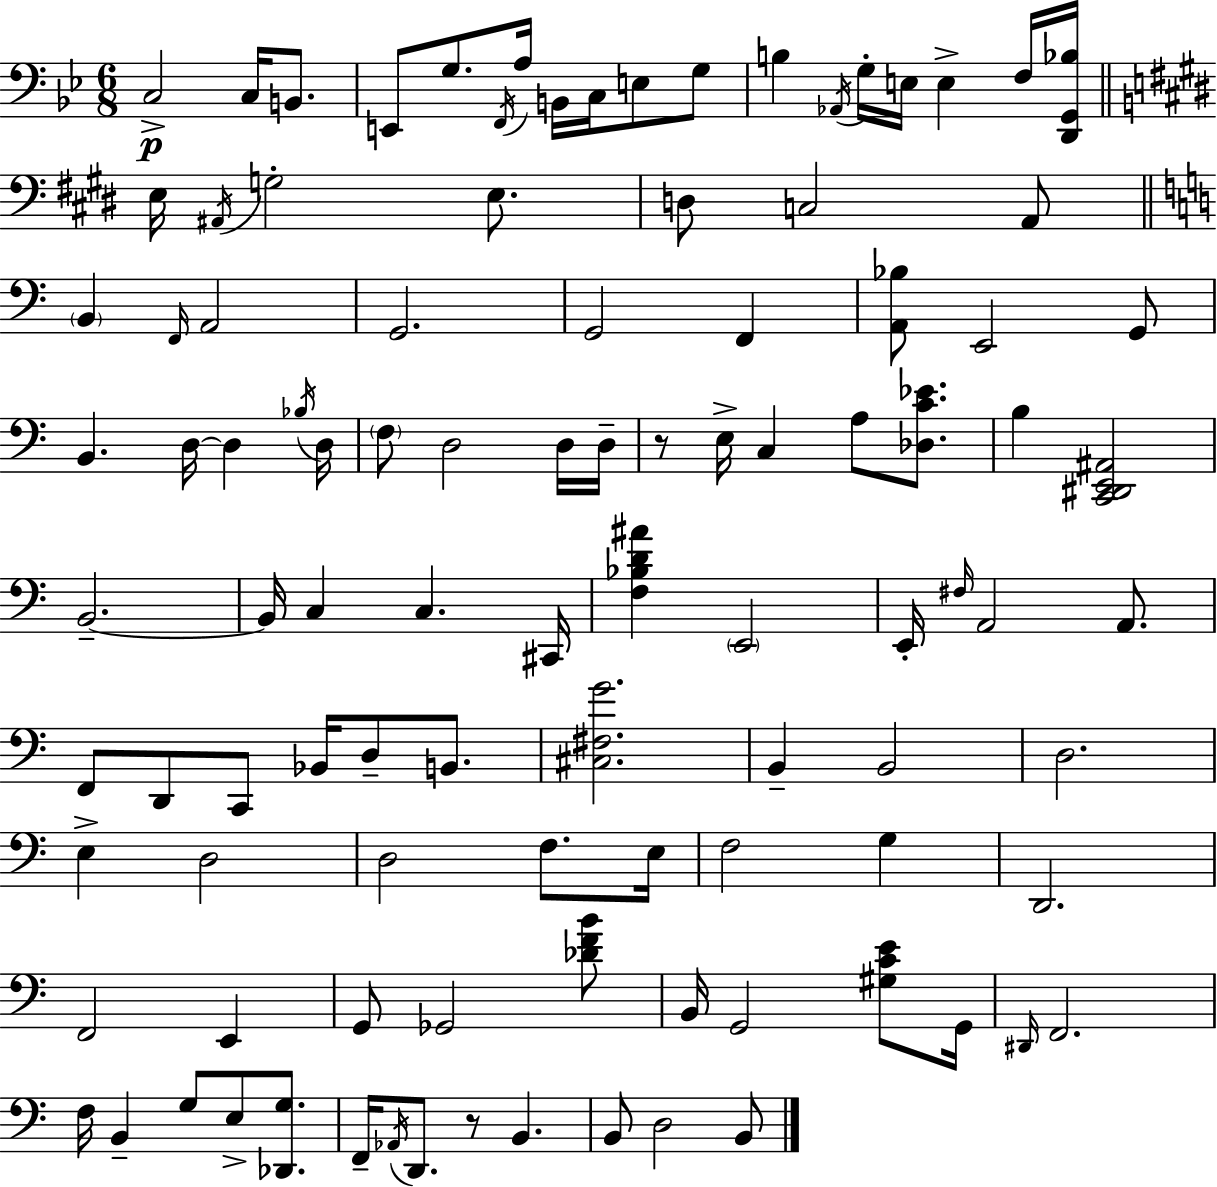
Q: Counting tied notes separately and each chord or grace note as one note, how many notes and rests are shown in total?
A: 103